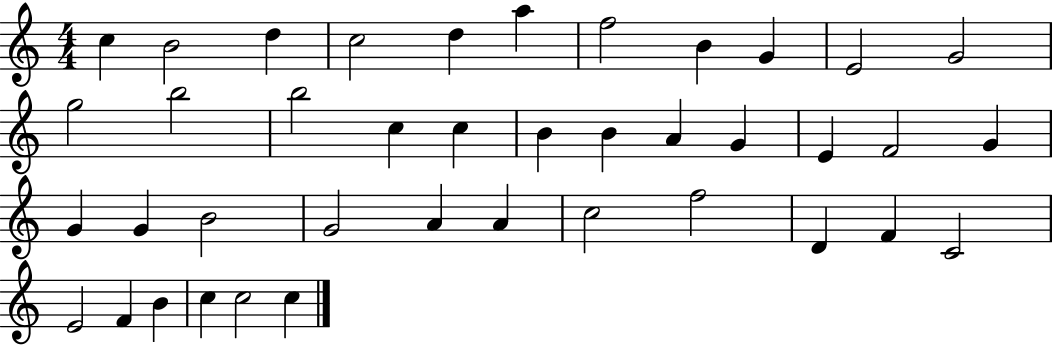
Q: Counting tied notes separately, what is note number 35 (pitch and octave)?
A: E4